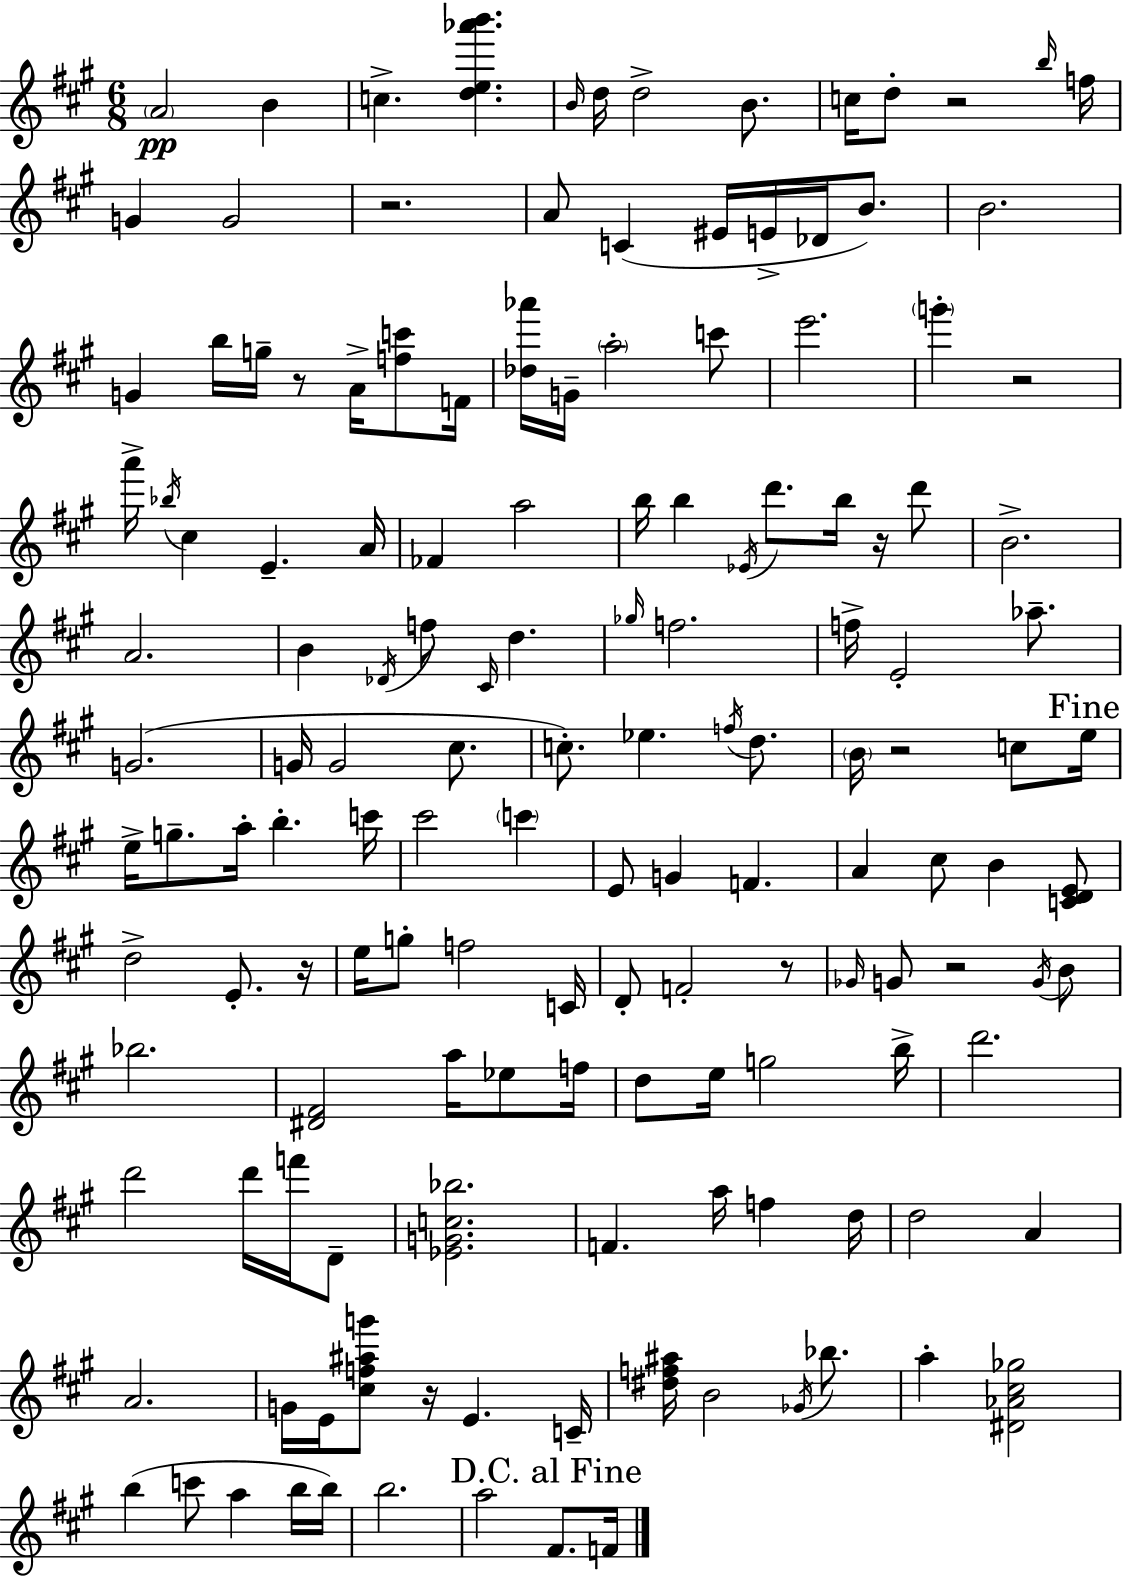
X:1
T:
M:6/8
L:1/8
K:A
!pp!A4 B2 | !accent!=c3 [de_a'b']3 | {B/2} d/2 !accent!d4 B3/2 | =c/2 .d z4 {b/2} =f/2 |
=G2 =G4 | z6 | A (=C2 ^E/2 !accent!=E/2 _D/2 B3/2) | B6 |
=G2 b/2 !tenuto!=g/2 z !accent!A/2 [=f=c'] =F/2 | [_d_a']/2 !tenuto!=G/2 .=a4 =c' | e'6 | .=g'2 z4 |
!accent!a'/2 {/_b/2} c2 !tenuto!E3 A/2 | _F2 a4 | b/2 b2 {/_E/2} d'3/2 b/2 z/2 d' | !accent!B6 |
A6 | B2 {/_D/2} =f {C/2} =d3 | {_g/2} =f6 | !accent!=f/2 .E4 !tenuto!_a3/2 |
(=G6 | =G/2 =G4 c3/2 | .=c3/2) _e3 {/=f/2} d3/2 | B/2 z4 =c e/2 "^Fine"|
!accent!e/2 !tenuto!=g3/2 .a/2 .b3 =c'/2 | c'4 =c'2 | E =G2 =F3 | A2 c B2 [=CDE] |
!accent!d4 .E3/2 z/2 | e/2 .=g =f4 =C/2 | .D .=F4 z | {_G/2} =G z4 {/=G/2} B |
_b6 | [^DF]4 a/2 _e =f/2 | d e/2 =g4 !accent!b/2 | d'6 |
d'4 d'/2 =f'/2 !tenuto!D | [_E=G=c_b]6 | =F3 a/2 =f2 d/2 | d4 A2 |
A6 | =G/2 E/2 [c=f^a=g'] z/2 E3 !tenuto!=C/2 | [^d=f^a]/2 B4 {/_G/2} _b3/2 | .a2 [^D_Ac_g]4 |
(b2 =c' a2 b/2 b/2) | b6 | a4 F3/2 =F/2 "^D.C. al Fine"|]